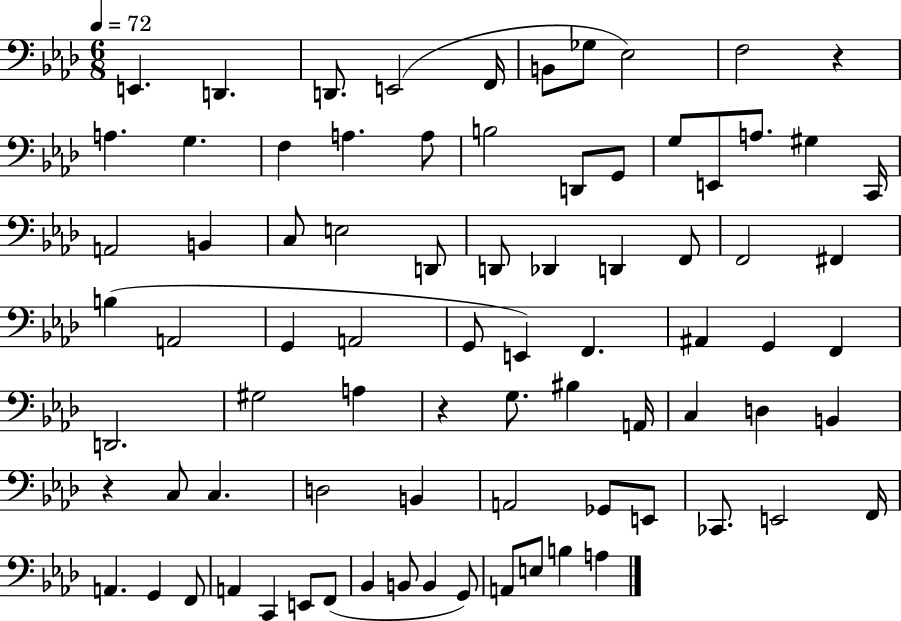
{
  \clef bass
  \numericTimeSignature
  \time 6/8
  \key aes \major
  \tempo 4 = 72
  e,4. d,4. | d,8. e,2( f,16 | b,8 ges8 ees2) | f2 r4 | \break a4. g4. | f4 a4. a8 | b2 d,8 g,8 | g8 e,8 a8. gis4 c,16 | \break a,2 b,4 | c8 e2 d,8 | d,8 des,4 d,4 f,8 | f,2 fis,4 | \break b4( a,2 | g,4 a,2 | g,8 e,4) f,4. | ais,4 g,4 f,4 | \break d,2. | gis2 a4 | r4 g8. bis4 a,16 | c4 d4 b,4 | \break r4 c8 c4. | d2 b,4 | a,2 ges,8 e,8 | ces,8. e,2 f,16 | \break a,4. g,4 f,8 | a,4 c,4 e,8 f,8( | bes,4 b,8 b,4 g,8) | a,8 e8 b4 a4 | \break \bar "|."
}